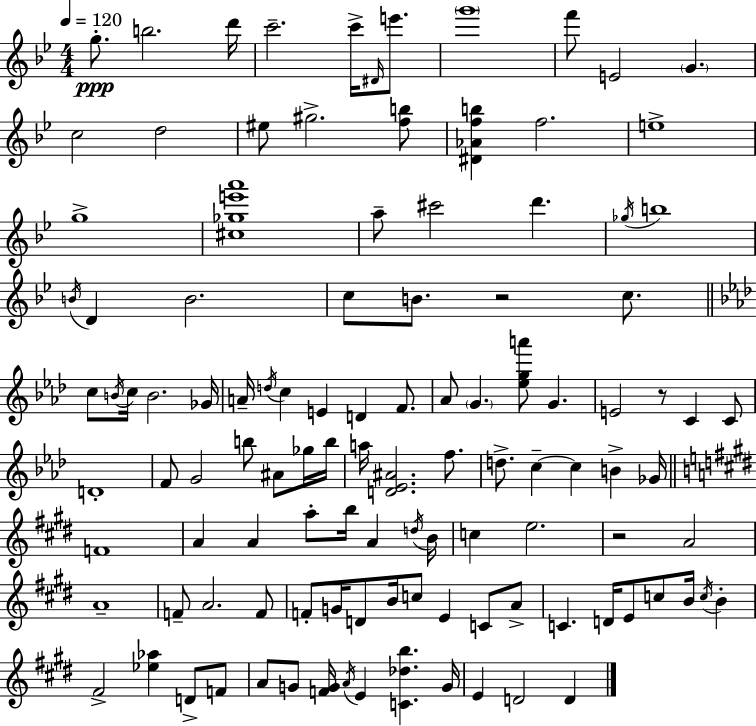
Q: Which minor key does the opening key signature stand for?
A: G minor